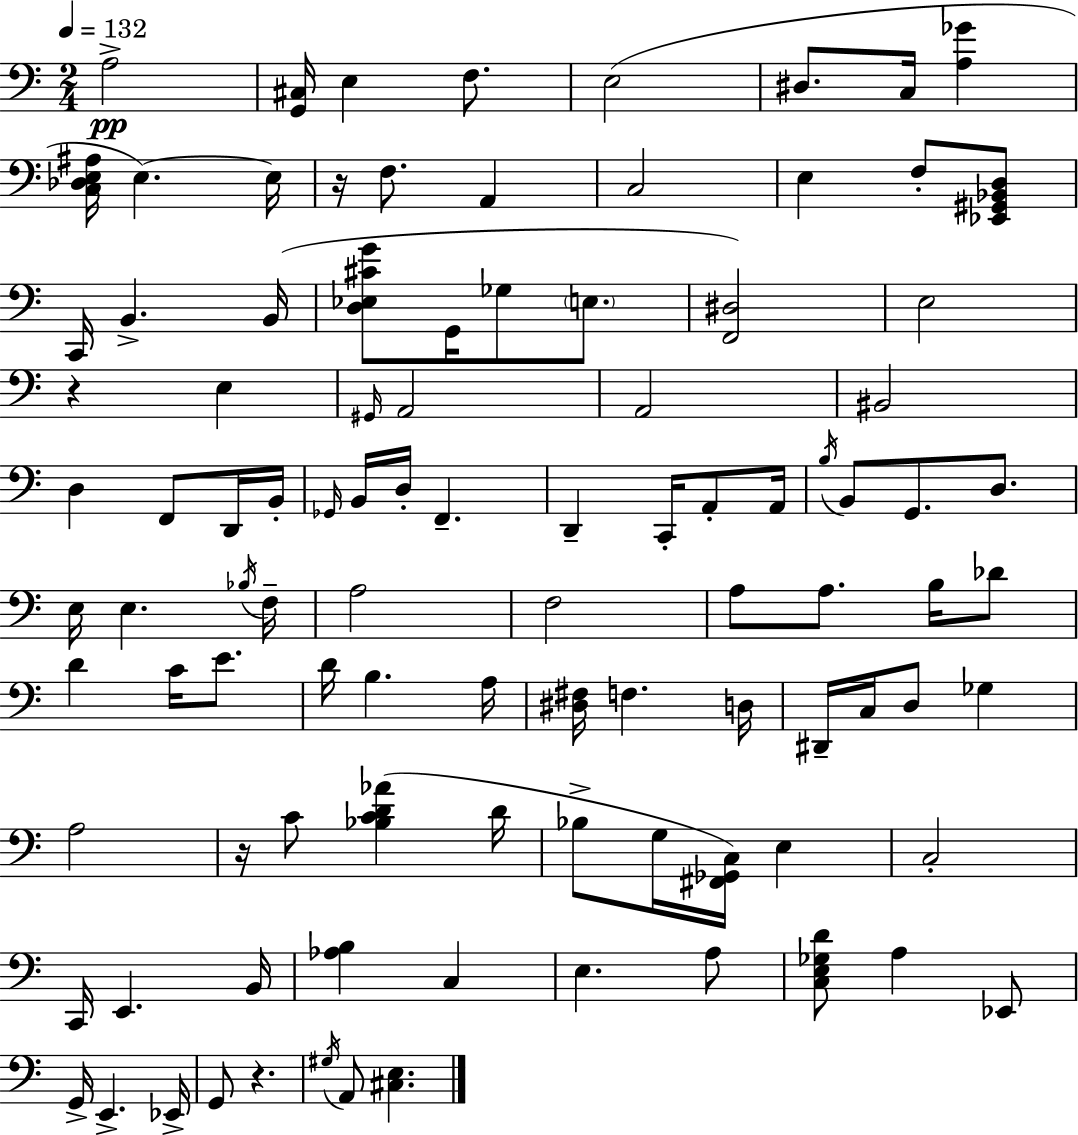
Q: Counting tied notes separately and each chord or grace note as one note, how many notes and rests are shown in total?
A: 100